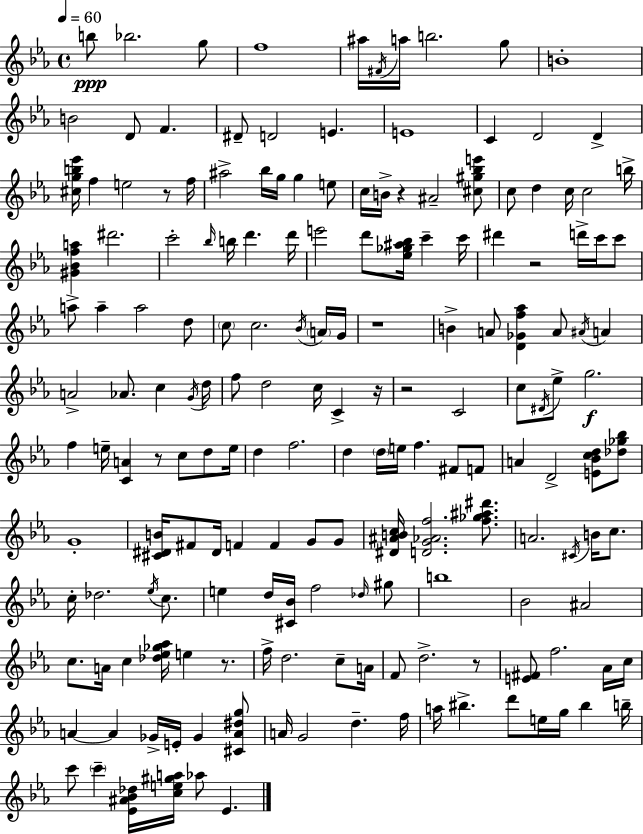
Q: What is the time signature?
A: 4/4